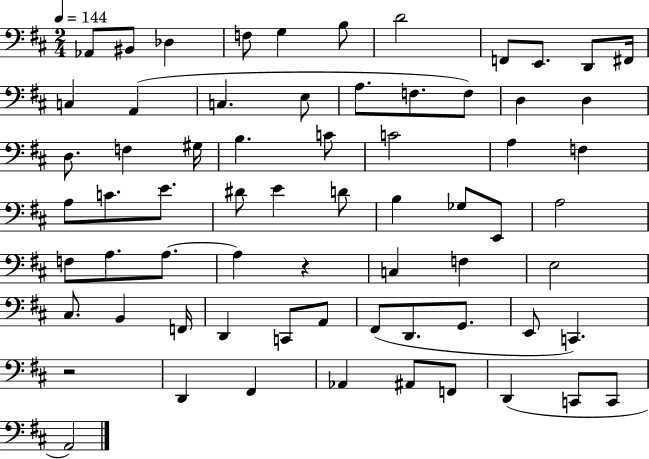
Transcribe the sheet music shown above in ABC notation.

X:1
T:
M:2/4
L:1/8
Q:1/4=144
K:D clef=bass
_A,, ^B,, _D,2 | =F, G,2 B, | D4 | =F,, E,,3/2 D,, ^F,,/2 |
=C,2 (A,,2 | =C,3 E, | A,3/2 =F,3/2 =F,) | D,2 D,2 |
D,3/2 =F,2 ^G,/2 | B,3 =C | =C4 | A,2 =F,2 |
A, =C3/2 E3/2 | ^D E2 =D | B,2 _G, E,, | A,4 |
=F, A,3/2 A,3/2- | A,2 z2 | =C,2 =F,2 | E,4 |
C,3/2 B,,2 =F,,/2 | D,,2 =C,, A,, | (F,, D,,3/2 G,,3/2 | E,, =C,,3) |
z4 | D,,2 F,,2 | _A,,2 ^A,, =F,, | (D,,2 =C,, =C,, |
A,,4) |]